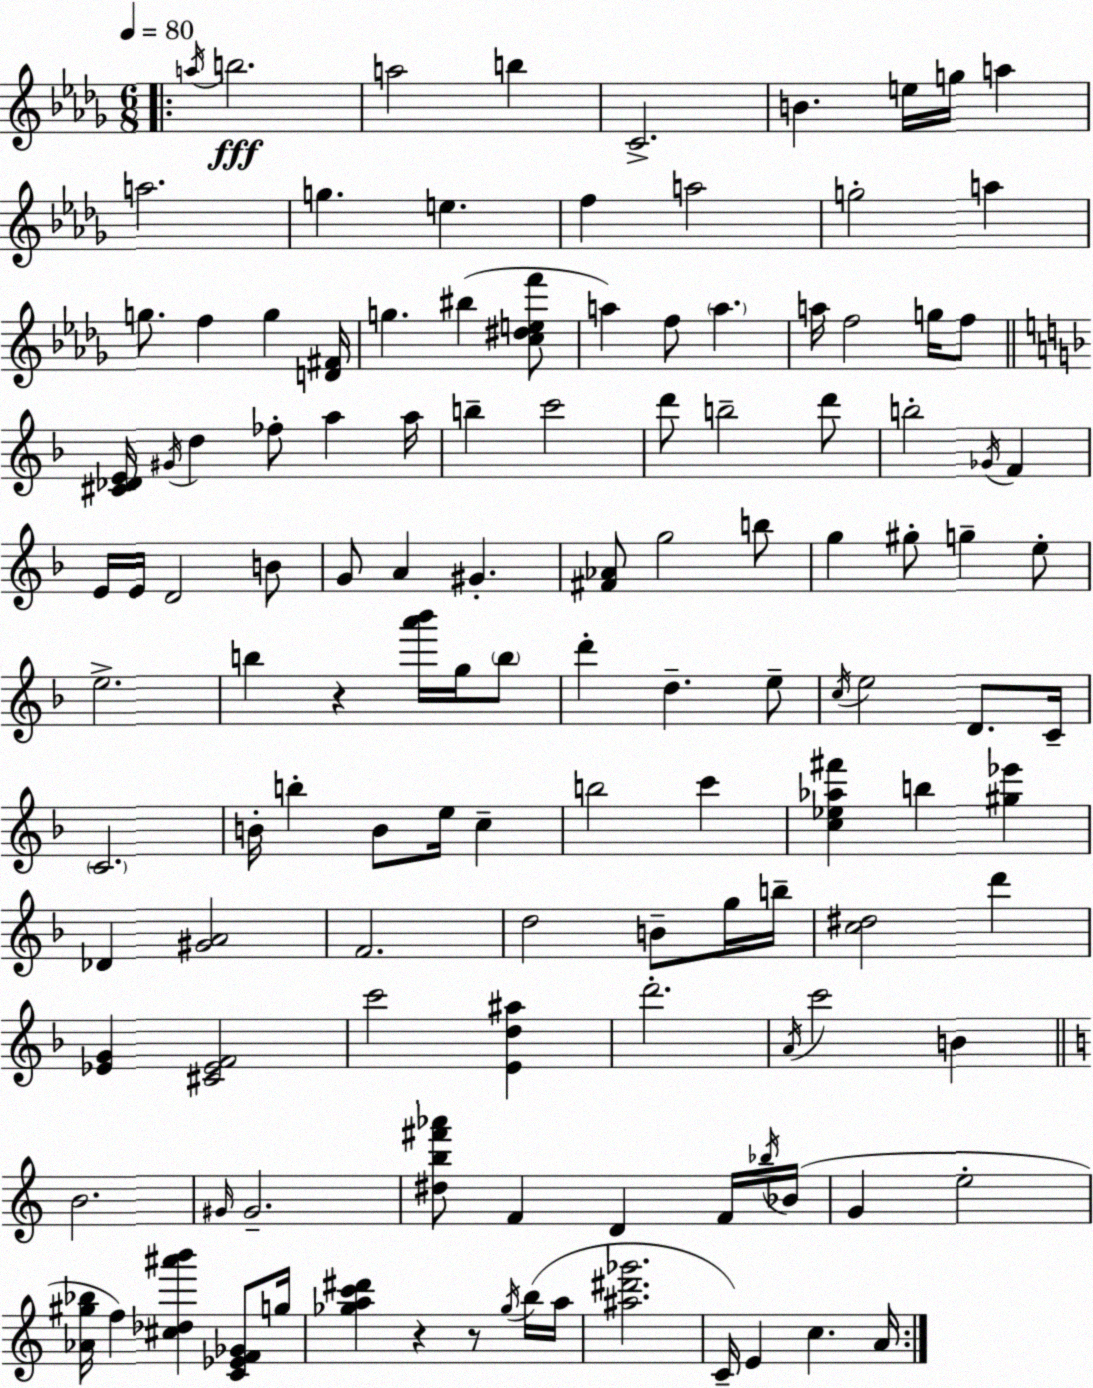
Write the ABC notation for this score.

X:1
T:
M:6/8
L:1/8
Q:1/4=80
K:Bbm
|: {/=a/2} !fff!=b6 | =a4 =b2 | !accent!C6 | =B3 =e/2 =g/2 =a2 |
=a6 | =g3 =e3 | f2 =a4 | .=g4 =a2 |
=g3/2 f2 =g2 [=D^F]/2 | =g3 (^b2 [c^d=ef'] | =a2) f =a3 | =a/2 f4 =g/2 f ||
K:Dm
[^C_DE]/2 {/^G/2} =d2 ._f a2 a/2 | !tenuto!=b2 c'4 | d' !tenuto!=b4 d' | .=b4 {/_G/2} F2 |
E/2 E/2 D4 =B | G A2 .^G3 | [^F_A] g4 =b | g2 .^g !tenuto!=g2 .e |
!accent!e6 | =b2 z2 [a'_b']/2 g/2 =b | .d'2 !tenuto!d3 !tenuto!e | {/c/2} e4 D3/2 !tenuto!C/2 |
C6 | .=B/2 .=b2 =B e/2 !tenuto!c2 | =b4 c'2 | [c_e_a^f']2 =b2 [^g_e']2 |
_D2 [^GA]4 | F6 | d4 !tenuto!=B g/2 !tenuto!=b/2 | [c^d]4 =d'2 |
[_EG]2 [^C_EF]4 | c'4 [Ed^a]2 | .d'6 | {/A/2} c'4 =B2 ||
K:C
B6 | {^G/2} !tenuto!^G6 | [^db^f'_a'] =F2 =D2 =F/2 {/_b/2} (_B/2 | G2 .e4 |
[_A^g_b]/2 f2) [^c_d^a'=b']2 [=C_EF_G] =g/2 | [_gac'^d']2 z2 z {/_g/2} (b/2 a/2 | [^a^d'_g']6 | !tenuto!C/2) E2 c3 A/2 :|